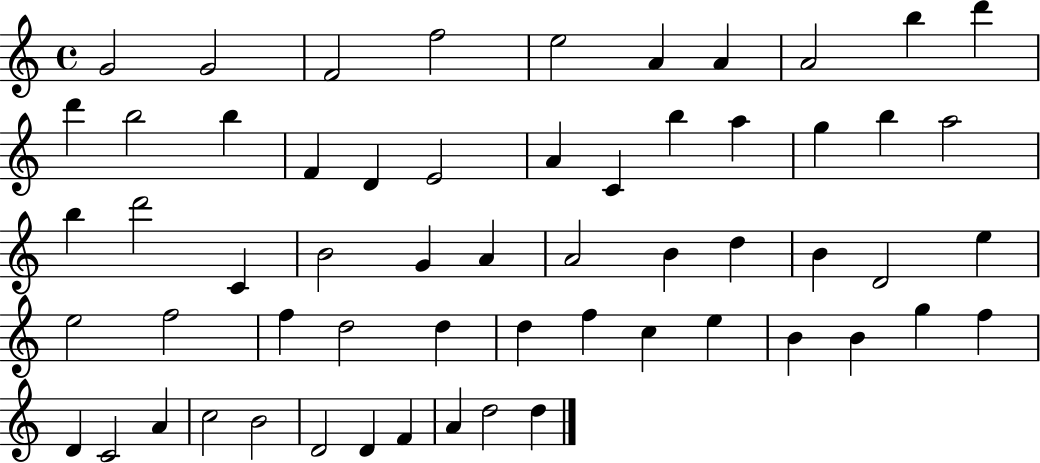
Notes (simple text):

G4/h G4/h F4/h F5/h E5/h A4/q A4/q A4/h B5/q D6/q D6/q B5/h B5/q F4/q D4/q E4/h A4/q C4/q B5/q A5/q G5/q B5/q A5/h B5/q D6/h C4/q B4/h G4/q A4/q A4/h B4/q D5/q B4/q D4/h E5/q E5/h F5/h F5/q D5/h D5/q D5/q F5/q C5/q E5/q B4/q B4/q G5/q F5/q D4/q C4/h A4/q C5/h B4/h D4/h D4/q F4/q A4/q D5/h D5/q